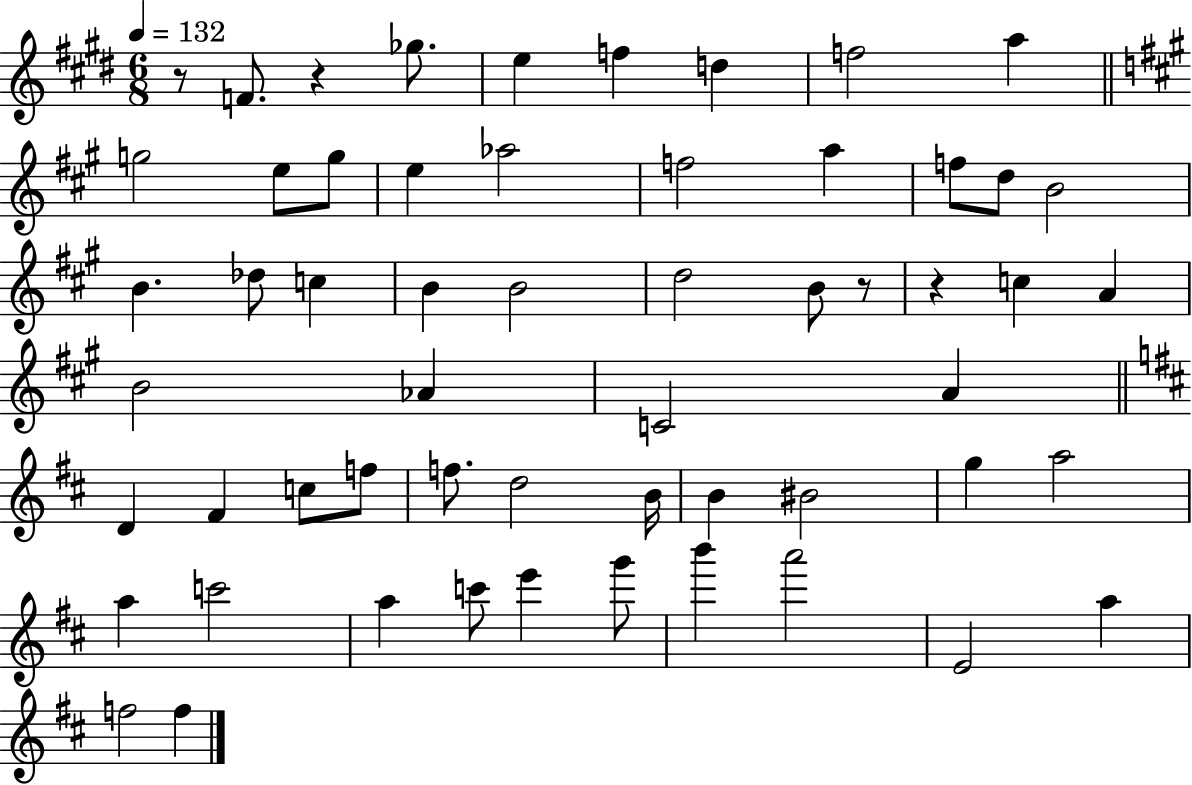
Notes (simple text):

R/e F4/e. R/q Gb5/e. E5/q F5/q D5/q F5/h A5/q G5/h E5/e G5/e E5/q Ab5/h F5/h A5/q F5/e D5/e B4/h B4/q. Db5/e C5/q B4/q B4/h D5/h B4/e R/e R/q C5/q A4/q B4/h Ab4/q C4/h A4/q D4/q F#4/q C5/e F5/e F5/e. D5/h B4/s B4/q B#4/h G5/q A5/h A5/q C6/h A5/q C6/e E6/q G6/e B6/q A6/h E4/h A5/q F5/h F5/q